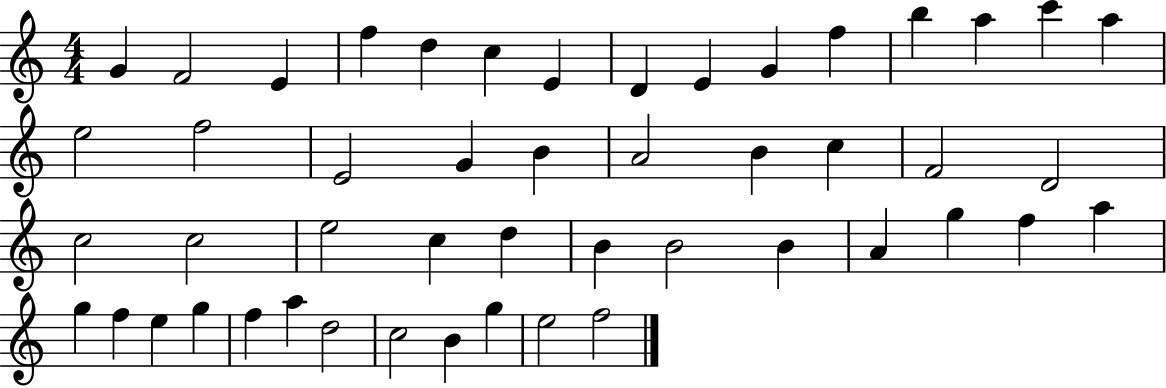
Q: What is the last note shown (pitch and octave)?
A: F5